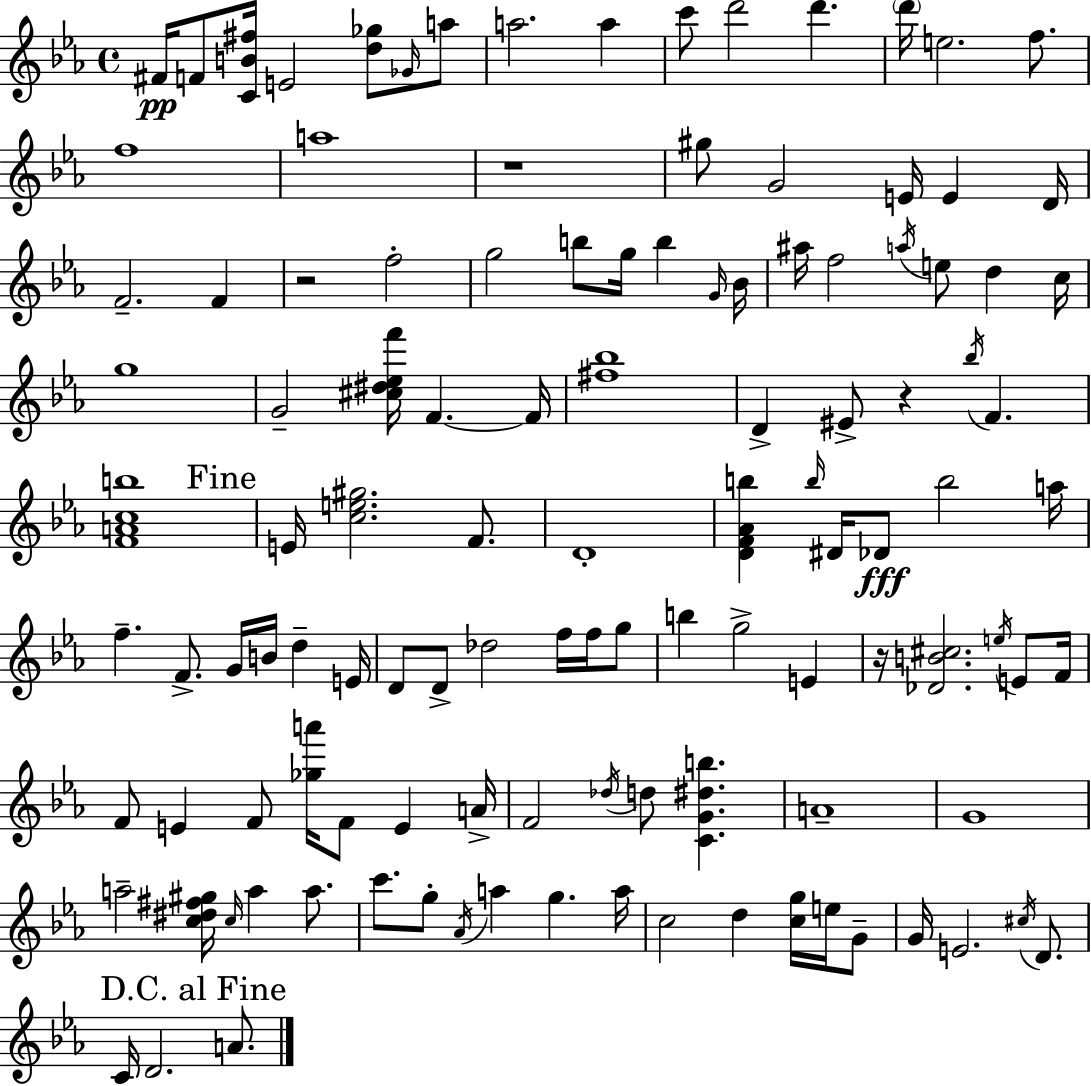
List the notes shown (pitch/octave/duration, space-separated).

F#4/s F4/e [C4,B4,F#5]/s E4/h [D5,Gb5]/e {Gb4/s} A5/e A5/h. A5/q C6/e D6/h D6/q. D6/s E5/h. F5/e. F5/w A5/w R/w G#5/e G4/h E4/s E4/q D4/s F4/h. F4/q R/h F5/h G5/h B5/e G5/s B5/q {G4/s} Bb4/s A#5/s F5/h {A5/s} E5/e D5/q C5/s G5/w G4/h [C#5,D#5,Eb5,F6]/s F4/q. F4/s [F#5,Bb5]/w D4/q E#4/e R/q {Bb5/s} F4/q. [F4,A4,C5,B5]/w E4/s [C5,E5,G#5]/h. F4/e. D4/w [D4,F4,Ab4,B5]/q {B5/s} D#4/s Db4/e B5/h A5/s F5/q. F4/e. G4/s B4/s D5/q E4/s D4/e D4/e Db5/h F5/s F5/s G5/e B5/q G5/h E4/q R/s [Db4,B4,C#5]/h. {E5/s} E4/e F4/s F4/e E4/q F4/e [Gb5,A6]/s F4/e E4/q A4/s F4/h {Db5/s} D5/e [C4,G4,D#5,B5]/q. A4/w G4/w A5/h [C5,D#5,F#5,G#5]/s {C5/s} A5/q A5/e. C6/e. G5/e {Ab4/s} A5/q G5/q. A5/s C5/h D5/q [C5,G5]/s E5/s G4/e G4/s E4/h. {C#5/s} D4/e. C4/s D4/h. A4/e.